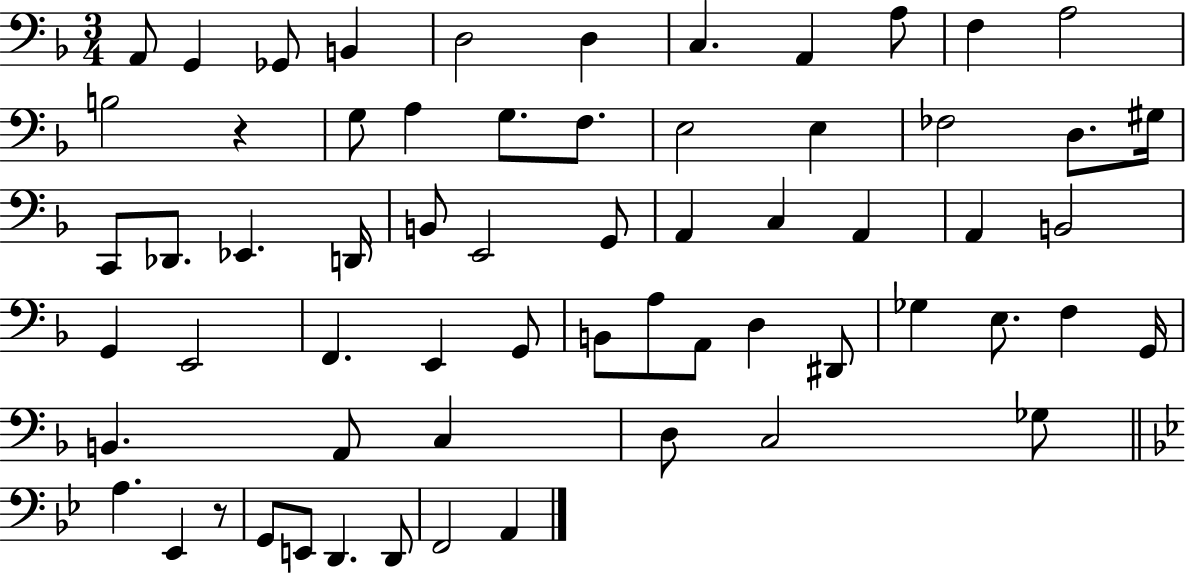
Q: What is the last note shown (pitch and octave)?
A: A2